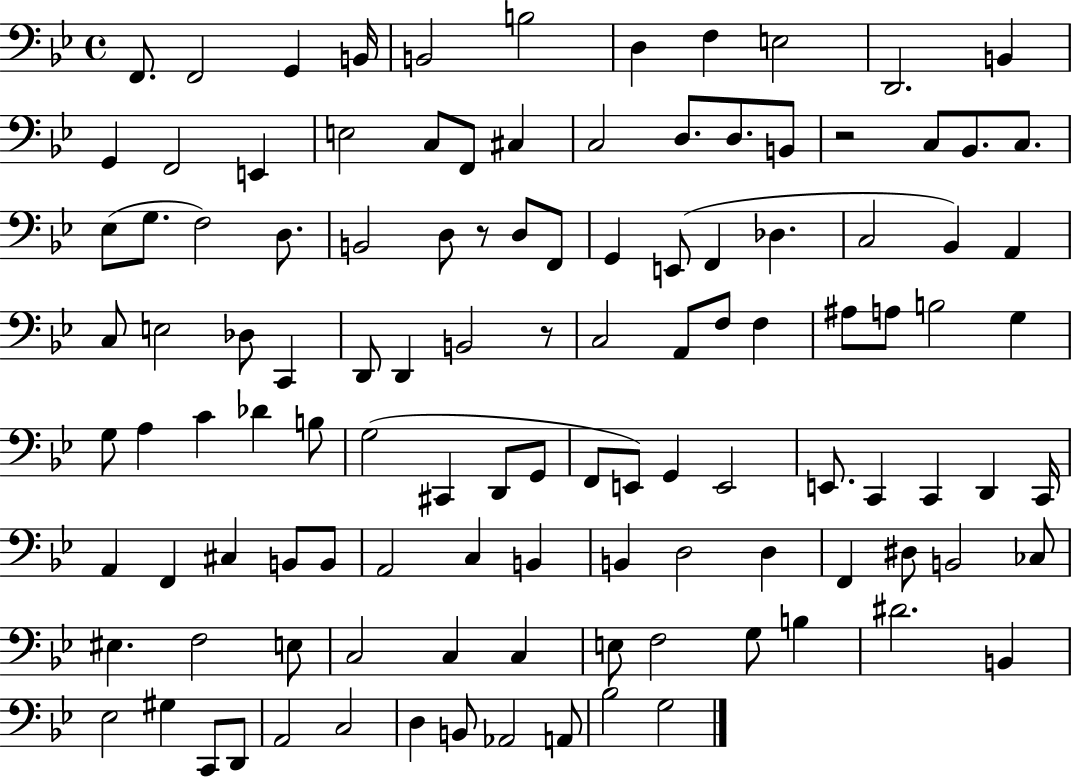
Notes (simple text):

F2/e. F2/h G2/q B2/s B2/h B3/h D3/q F3/q E3/h D2/h. B2/q G2/q F2/h E2/q E3/h C3/e F2/e C#3/q C3/h D3/e. D3/e. B2/e R/h C3/e Bb2/e. C3/e. Eb3/e G3/e. F3/h D3/e. B2/h D3/e R/e D3/e F2/e G2/q E2/e F2/q Db3/q. C3/h Bb2/q A2/q C3/e E3/h Db3/e C2/q D2/e D2/q B2/h R/e C3/h A2/e F3/e F3/q A#3/e A3/e B3/h G3/q G3/e A3/q C4/q Db4/q B3/e G3/h C#2/q D2/e G2/e F2/e E2/e G2/q E2/h E2/e. C2/q C2/q D2/q C2/s A2/q F2/q C#3/q B2/e B2/e A2/h C3/q B2/q B2/q D3/h D3/q F2/q D#3/e B2/h Cb3/e E#3/q. F3/h E3/e C3/h C3/q C3/q E3/e F3/h G3/e B3/q D#4/h. B2/q Eb3/h G#3/q C2/e D2/e A2/h C3/h D3/q B2/e Ab2/h A2/e Bb3/h G3/h